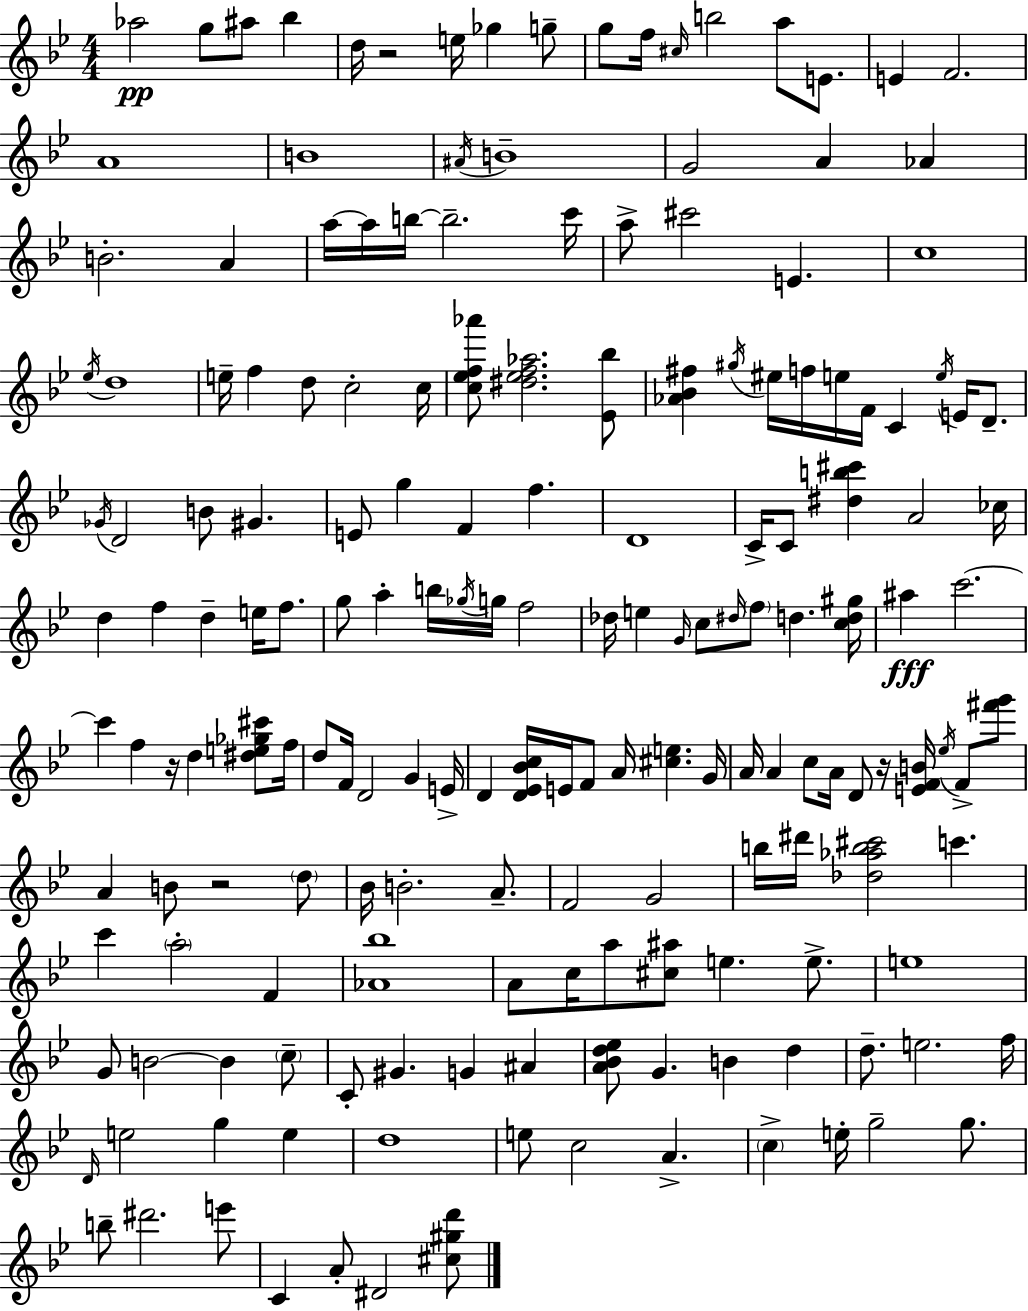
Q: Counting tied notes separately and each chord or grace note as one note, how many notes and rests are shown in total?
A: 176